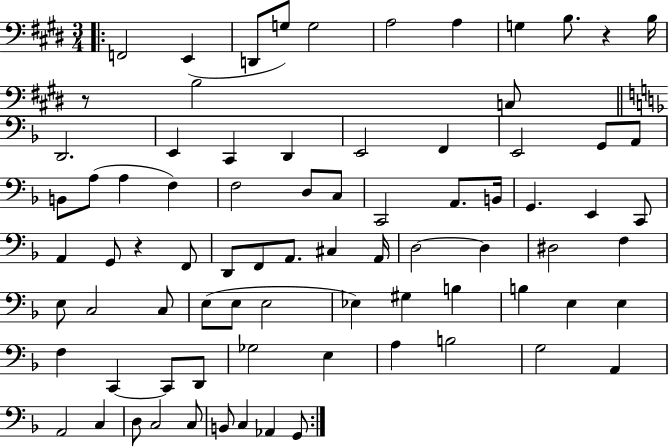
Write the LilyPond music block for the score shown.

{
  \clef bass
  \numericTimeSignature
  \time 3/4
  \key e \major
  \repeat volta 2 { \bar ".|:" f,2 e,4( | d,8 g8) g2 | a2 a4 | g4 b8. r4 b16 | \break r8 b2 c8 | \bar "||" \break \key f \major d,2. | e,4 c,4 d,4 | e,2 f,4 | e,2 g,8 a,8 | \break b,8 a8( a4 f4) | f2 d8 c8 | c,2 a,8. b,16 | g,4. e,4 c,8 | \break a,4 g,8 r4 f,8 | d,8 f,8 a,8. cis4 a,16 | d2~ d4 | dis2 f4 | \break e8 c2 c8 | e8( e8 e2 | ees4) gis4 b4 | b4 e4 e4 | \break f4 c,4~ c,8 d,8 | ges2 e4 | a4 b2 | g2 a,4 | \break a,2 c4 | d8 c2 c8 | b,8 c4 aes,4 g,8 | }
}